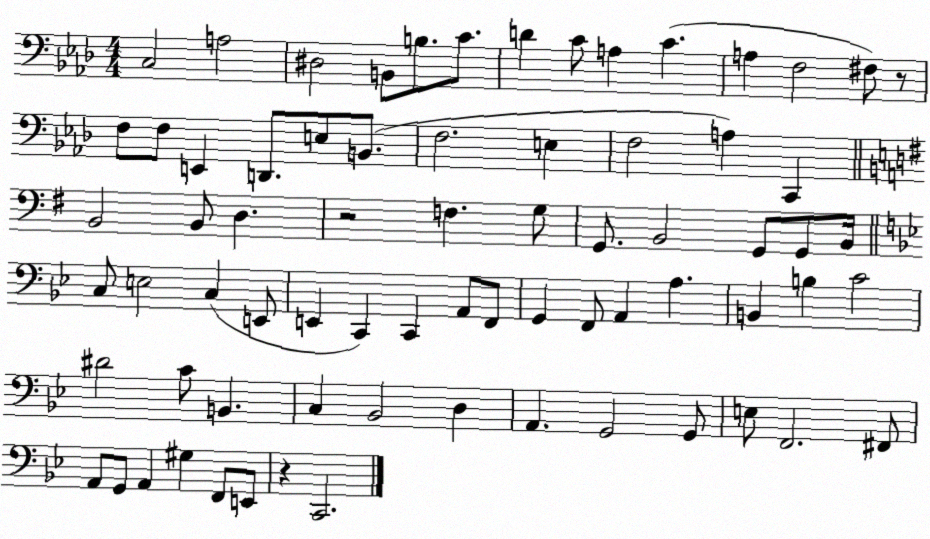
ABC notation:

X:1
T:
M:4/4
L:1/8
K:Ab clef=bass
C,4 =A,4 | ^D,4 =B,, =B,3/2 C3/2 | =D2 C =A,2 (C3 | =A,2 F,4 ^F,) z |
F, F, =E,,2 =D,,3/2 =E, (=B,,3/2 | F,6 =E,2 | F,4 =A,2) C,,2 ||
K:G clef=bass
B,,4 B,, D,3 | z4 =F,3 G, | G,,3/2 B,,4 G,, G,, B,,/2 ||
K:Gm clef=bass
C, =E,4 (C,2 =E,, | =E,,2 C,,2) C,,2 A,, F,, | G,,2 F,, A,,2 A,3 | =B,,2 =B,2 C4 |
^D4 C =B,,3 | C,2 B,,4 D,2 | A,,3 G,,4 G,, | =E, F,,6 ^F,, |
A,, G,, A,,2 ^G,2 F,, =E,, | z2 C,,6 |]